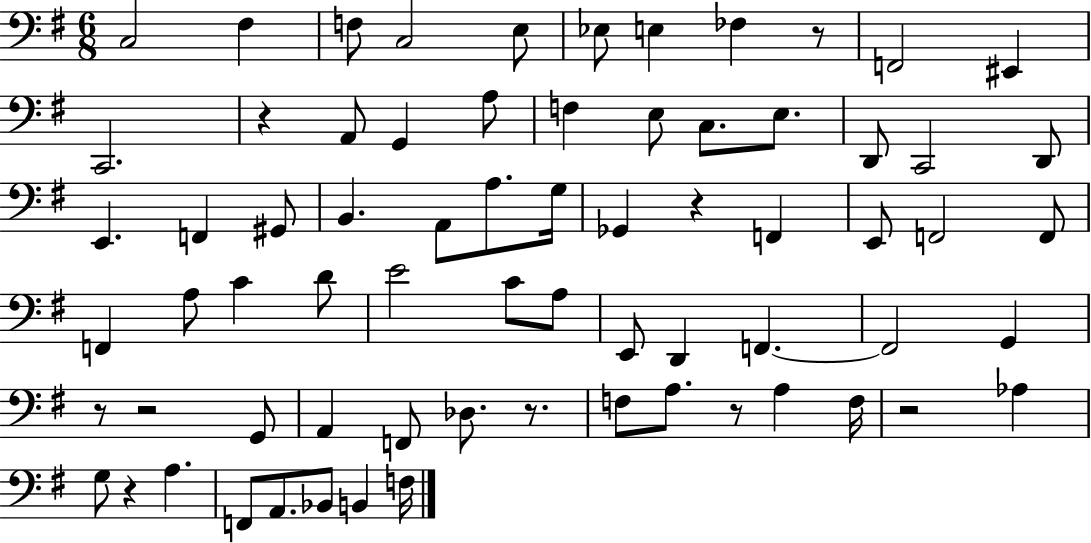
X:1
T:
M:6/8
L:1/8
K:G clef=bass
C,4 F,2 | =F, C,4 E, | _E, =E,2 _F,2 z | =F,,4 ^E,,2 |
C,,6 | z2 A,, G,,2 A, | =F,2 E, C,3/2 E,3/2 | D,, C,,4 D,, |
E,,3 =F,,2 ^G,, | B,,3 A,, A,3/2 G,/2 | _G,,2 z2 =F,,2 | E,, =F,,4 =F,, |
=F,,2 A, C2 D | E4 C A, | E,, D,,2 =F,,3- | =F,,4 G,,2 |
z z4 G,, | A,,2 =F,, _D,3/2 z3/2 | =F, A,3/2 z A,2 =F,/2 | z4 _A,2 |
G, z2 A,3 | =F,, A,,3/2 _B,, =B,,2 =F,/2 |]